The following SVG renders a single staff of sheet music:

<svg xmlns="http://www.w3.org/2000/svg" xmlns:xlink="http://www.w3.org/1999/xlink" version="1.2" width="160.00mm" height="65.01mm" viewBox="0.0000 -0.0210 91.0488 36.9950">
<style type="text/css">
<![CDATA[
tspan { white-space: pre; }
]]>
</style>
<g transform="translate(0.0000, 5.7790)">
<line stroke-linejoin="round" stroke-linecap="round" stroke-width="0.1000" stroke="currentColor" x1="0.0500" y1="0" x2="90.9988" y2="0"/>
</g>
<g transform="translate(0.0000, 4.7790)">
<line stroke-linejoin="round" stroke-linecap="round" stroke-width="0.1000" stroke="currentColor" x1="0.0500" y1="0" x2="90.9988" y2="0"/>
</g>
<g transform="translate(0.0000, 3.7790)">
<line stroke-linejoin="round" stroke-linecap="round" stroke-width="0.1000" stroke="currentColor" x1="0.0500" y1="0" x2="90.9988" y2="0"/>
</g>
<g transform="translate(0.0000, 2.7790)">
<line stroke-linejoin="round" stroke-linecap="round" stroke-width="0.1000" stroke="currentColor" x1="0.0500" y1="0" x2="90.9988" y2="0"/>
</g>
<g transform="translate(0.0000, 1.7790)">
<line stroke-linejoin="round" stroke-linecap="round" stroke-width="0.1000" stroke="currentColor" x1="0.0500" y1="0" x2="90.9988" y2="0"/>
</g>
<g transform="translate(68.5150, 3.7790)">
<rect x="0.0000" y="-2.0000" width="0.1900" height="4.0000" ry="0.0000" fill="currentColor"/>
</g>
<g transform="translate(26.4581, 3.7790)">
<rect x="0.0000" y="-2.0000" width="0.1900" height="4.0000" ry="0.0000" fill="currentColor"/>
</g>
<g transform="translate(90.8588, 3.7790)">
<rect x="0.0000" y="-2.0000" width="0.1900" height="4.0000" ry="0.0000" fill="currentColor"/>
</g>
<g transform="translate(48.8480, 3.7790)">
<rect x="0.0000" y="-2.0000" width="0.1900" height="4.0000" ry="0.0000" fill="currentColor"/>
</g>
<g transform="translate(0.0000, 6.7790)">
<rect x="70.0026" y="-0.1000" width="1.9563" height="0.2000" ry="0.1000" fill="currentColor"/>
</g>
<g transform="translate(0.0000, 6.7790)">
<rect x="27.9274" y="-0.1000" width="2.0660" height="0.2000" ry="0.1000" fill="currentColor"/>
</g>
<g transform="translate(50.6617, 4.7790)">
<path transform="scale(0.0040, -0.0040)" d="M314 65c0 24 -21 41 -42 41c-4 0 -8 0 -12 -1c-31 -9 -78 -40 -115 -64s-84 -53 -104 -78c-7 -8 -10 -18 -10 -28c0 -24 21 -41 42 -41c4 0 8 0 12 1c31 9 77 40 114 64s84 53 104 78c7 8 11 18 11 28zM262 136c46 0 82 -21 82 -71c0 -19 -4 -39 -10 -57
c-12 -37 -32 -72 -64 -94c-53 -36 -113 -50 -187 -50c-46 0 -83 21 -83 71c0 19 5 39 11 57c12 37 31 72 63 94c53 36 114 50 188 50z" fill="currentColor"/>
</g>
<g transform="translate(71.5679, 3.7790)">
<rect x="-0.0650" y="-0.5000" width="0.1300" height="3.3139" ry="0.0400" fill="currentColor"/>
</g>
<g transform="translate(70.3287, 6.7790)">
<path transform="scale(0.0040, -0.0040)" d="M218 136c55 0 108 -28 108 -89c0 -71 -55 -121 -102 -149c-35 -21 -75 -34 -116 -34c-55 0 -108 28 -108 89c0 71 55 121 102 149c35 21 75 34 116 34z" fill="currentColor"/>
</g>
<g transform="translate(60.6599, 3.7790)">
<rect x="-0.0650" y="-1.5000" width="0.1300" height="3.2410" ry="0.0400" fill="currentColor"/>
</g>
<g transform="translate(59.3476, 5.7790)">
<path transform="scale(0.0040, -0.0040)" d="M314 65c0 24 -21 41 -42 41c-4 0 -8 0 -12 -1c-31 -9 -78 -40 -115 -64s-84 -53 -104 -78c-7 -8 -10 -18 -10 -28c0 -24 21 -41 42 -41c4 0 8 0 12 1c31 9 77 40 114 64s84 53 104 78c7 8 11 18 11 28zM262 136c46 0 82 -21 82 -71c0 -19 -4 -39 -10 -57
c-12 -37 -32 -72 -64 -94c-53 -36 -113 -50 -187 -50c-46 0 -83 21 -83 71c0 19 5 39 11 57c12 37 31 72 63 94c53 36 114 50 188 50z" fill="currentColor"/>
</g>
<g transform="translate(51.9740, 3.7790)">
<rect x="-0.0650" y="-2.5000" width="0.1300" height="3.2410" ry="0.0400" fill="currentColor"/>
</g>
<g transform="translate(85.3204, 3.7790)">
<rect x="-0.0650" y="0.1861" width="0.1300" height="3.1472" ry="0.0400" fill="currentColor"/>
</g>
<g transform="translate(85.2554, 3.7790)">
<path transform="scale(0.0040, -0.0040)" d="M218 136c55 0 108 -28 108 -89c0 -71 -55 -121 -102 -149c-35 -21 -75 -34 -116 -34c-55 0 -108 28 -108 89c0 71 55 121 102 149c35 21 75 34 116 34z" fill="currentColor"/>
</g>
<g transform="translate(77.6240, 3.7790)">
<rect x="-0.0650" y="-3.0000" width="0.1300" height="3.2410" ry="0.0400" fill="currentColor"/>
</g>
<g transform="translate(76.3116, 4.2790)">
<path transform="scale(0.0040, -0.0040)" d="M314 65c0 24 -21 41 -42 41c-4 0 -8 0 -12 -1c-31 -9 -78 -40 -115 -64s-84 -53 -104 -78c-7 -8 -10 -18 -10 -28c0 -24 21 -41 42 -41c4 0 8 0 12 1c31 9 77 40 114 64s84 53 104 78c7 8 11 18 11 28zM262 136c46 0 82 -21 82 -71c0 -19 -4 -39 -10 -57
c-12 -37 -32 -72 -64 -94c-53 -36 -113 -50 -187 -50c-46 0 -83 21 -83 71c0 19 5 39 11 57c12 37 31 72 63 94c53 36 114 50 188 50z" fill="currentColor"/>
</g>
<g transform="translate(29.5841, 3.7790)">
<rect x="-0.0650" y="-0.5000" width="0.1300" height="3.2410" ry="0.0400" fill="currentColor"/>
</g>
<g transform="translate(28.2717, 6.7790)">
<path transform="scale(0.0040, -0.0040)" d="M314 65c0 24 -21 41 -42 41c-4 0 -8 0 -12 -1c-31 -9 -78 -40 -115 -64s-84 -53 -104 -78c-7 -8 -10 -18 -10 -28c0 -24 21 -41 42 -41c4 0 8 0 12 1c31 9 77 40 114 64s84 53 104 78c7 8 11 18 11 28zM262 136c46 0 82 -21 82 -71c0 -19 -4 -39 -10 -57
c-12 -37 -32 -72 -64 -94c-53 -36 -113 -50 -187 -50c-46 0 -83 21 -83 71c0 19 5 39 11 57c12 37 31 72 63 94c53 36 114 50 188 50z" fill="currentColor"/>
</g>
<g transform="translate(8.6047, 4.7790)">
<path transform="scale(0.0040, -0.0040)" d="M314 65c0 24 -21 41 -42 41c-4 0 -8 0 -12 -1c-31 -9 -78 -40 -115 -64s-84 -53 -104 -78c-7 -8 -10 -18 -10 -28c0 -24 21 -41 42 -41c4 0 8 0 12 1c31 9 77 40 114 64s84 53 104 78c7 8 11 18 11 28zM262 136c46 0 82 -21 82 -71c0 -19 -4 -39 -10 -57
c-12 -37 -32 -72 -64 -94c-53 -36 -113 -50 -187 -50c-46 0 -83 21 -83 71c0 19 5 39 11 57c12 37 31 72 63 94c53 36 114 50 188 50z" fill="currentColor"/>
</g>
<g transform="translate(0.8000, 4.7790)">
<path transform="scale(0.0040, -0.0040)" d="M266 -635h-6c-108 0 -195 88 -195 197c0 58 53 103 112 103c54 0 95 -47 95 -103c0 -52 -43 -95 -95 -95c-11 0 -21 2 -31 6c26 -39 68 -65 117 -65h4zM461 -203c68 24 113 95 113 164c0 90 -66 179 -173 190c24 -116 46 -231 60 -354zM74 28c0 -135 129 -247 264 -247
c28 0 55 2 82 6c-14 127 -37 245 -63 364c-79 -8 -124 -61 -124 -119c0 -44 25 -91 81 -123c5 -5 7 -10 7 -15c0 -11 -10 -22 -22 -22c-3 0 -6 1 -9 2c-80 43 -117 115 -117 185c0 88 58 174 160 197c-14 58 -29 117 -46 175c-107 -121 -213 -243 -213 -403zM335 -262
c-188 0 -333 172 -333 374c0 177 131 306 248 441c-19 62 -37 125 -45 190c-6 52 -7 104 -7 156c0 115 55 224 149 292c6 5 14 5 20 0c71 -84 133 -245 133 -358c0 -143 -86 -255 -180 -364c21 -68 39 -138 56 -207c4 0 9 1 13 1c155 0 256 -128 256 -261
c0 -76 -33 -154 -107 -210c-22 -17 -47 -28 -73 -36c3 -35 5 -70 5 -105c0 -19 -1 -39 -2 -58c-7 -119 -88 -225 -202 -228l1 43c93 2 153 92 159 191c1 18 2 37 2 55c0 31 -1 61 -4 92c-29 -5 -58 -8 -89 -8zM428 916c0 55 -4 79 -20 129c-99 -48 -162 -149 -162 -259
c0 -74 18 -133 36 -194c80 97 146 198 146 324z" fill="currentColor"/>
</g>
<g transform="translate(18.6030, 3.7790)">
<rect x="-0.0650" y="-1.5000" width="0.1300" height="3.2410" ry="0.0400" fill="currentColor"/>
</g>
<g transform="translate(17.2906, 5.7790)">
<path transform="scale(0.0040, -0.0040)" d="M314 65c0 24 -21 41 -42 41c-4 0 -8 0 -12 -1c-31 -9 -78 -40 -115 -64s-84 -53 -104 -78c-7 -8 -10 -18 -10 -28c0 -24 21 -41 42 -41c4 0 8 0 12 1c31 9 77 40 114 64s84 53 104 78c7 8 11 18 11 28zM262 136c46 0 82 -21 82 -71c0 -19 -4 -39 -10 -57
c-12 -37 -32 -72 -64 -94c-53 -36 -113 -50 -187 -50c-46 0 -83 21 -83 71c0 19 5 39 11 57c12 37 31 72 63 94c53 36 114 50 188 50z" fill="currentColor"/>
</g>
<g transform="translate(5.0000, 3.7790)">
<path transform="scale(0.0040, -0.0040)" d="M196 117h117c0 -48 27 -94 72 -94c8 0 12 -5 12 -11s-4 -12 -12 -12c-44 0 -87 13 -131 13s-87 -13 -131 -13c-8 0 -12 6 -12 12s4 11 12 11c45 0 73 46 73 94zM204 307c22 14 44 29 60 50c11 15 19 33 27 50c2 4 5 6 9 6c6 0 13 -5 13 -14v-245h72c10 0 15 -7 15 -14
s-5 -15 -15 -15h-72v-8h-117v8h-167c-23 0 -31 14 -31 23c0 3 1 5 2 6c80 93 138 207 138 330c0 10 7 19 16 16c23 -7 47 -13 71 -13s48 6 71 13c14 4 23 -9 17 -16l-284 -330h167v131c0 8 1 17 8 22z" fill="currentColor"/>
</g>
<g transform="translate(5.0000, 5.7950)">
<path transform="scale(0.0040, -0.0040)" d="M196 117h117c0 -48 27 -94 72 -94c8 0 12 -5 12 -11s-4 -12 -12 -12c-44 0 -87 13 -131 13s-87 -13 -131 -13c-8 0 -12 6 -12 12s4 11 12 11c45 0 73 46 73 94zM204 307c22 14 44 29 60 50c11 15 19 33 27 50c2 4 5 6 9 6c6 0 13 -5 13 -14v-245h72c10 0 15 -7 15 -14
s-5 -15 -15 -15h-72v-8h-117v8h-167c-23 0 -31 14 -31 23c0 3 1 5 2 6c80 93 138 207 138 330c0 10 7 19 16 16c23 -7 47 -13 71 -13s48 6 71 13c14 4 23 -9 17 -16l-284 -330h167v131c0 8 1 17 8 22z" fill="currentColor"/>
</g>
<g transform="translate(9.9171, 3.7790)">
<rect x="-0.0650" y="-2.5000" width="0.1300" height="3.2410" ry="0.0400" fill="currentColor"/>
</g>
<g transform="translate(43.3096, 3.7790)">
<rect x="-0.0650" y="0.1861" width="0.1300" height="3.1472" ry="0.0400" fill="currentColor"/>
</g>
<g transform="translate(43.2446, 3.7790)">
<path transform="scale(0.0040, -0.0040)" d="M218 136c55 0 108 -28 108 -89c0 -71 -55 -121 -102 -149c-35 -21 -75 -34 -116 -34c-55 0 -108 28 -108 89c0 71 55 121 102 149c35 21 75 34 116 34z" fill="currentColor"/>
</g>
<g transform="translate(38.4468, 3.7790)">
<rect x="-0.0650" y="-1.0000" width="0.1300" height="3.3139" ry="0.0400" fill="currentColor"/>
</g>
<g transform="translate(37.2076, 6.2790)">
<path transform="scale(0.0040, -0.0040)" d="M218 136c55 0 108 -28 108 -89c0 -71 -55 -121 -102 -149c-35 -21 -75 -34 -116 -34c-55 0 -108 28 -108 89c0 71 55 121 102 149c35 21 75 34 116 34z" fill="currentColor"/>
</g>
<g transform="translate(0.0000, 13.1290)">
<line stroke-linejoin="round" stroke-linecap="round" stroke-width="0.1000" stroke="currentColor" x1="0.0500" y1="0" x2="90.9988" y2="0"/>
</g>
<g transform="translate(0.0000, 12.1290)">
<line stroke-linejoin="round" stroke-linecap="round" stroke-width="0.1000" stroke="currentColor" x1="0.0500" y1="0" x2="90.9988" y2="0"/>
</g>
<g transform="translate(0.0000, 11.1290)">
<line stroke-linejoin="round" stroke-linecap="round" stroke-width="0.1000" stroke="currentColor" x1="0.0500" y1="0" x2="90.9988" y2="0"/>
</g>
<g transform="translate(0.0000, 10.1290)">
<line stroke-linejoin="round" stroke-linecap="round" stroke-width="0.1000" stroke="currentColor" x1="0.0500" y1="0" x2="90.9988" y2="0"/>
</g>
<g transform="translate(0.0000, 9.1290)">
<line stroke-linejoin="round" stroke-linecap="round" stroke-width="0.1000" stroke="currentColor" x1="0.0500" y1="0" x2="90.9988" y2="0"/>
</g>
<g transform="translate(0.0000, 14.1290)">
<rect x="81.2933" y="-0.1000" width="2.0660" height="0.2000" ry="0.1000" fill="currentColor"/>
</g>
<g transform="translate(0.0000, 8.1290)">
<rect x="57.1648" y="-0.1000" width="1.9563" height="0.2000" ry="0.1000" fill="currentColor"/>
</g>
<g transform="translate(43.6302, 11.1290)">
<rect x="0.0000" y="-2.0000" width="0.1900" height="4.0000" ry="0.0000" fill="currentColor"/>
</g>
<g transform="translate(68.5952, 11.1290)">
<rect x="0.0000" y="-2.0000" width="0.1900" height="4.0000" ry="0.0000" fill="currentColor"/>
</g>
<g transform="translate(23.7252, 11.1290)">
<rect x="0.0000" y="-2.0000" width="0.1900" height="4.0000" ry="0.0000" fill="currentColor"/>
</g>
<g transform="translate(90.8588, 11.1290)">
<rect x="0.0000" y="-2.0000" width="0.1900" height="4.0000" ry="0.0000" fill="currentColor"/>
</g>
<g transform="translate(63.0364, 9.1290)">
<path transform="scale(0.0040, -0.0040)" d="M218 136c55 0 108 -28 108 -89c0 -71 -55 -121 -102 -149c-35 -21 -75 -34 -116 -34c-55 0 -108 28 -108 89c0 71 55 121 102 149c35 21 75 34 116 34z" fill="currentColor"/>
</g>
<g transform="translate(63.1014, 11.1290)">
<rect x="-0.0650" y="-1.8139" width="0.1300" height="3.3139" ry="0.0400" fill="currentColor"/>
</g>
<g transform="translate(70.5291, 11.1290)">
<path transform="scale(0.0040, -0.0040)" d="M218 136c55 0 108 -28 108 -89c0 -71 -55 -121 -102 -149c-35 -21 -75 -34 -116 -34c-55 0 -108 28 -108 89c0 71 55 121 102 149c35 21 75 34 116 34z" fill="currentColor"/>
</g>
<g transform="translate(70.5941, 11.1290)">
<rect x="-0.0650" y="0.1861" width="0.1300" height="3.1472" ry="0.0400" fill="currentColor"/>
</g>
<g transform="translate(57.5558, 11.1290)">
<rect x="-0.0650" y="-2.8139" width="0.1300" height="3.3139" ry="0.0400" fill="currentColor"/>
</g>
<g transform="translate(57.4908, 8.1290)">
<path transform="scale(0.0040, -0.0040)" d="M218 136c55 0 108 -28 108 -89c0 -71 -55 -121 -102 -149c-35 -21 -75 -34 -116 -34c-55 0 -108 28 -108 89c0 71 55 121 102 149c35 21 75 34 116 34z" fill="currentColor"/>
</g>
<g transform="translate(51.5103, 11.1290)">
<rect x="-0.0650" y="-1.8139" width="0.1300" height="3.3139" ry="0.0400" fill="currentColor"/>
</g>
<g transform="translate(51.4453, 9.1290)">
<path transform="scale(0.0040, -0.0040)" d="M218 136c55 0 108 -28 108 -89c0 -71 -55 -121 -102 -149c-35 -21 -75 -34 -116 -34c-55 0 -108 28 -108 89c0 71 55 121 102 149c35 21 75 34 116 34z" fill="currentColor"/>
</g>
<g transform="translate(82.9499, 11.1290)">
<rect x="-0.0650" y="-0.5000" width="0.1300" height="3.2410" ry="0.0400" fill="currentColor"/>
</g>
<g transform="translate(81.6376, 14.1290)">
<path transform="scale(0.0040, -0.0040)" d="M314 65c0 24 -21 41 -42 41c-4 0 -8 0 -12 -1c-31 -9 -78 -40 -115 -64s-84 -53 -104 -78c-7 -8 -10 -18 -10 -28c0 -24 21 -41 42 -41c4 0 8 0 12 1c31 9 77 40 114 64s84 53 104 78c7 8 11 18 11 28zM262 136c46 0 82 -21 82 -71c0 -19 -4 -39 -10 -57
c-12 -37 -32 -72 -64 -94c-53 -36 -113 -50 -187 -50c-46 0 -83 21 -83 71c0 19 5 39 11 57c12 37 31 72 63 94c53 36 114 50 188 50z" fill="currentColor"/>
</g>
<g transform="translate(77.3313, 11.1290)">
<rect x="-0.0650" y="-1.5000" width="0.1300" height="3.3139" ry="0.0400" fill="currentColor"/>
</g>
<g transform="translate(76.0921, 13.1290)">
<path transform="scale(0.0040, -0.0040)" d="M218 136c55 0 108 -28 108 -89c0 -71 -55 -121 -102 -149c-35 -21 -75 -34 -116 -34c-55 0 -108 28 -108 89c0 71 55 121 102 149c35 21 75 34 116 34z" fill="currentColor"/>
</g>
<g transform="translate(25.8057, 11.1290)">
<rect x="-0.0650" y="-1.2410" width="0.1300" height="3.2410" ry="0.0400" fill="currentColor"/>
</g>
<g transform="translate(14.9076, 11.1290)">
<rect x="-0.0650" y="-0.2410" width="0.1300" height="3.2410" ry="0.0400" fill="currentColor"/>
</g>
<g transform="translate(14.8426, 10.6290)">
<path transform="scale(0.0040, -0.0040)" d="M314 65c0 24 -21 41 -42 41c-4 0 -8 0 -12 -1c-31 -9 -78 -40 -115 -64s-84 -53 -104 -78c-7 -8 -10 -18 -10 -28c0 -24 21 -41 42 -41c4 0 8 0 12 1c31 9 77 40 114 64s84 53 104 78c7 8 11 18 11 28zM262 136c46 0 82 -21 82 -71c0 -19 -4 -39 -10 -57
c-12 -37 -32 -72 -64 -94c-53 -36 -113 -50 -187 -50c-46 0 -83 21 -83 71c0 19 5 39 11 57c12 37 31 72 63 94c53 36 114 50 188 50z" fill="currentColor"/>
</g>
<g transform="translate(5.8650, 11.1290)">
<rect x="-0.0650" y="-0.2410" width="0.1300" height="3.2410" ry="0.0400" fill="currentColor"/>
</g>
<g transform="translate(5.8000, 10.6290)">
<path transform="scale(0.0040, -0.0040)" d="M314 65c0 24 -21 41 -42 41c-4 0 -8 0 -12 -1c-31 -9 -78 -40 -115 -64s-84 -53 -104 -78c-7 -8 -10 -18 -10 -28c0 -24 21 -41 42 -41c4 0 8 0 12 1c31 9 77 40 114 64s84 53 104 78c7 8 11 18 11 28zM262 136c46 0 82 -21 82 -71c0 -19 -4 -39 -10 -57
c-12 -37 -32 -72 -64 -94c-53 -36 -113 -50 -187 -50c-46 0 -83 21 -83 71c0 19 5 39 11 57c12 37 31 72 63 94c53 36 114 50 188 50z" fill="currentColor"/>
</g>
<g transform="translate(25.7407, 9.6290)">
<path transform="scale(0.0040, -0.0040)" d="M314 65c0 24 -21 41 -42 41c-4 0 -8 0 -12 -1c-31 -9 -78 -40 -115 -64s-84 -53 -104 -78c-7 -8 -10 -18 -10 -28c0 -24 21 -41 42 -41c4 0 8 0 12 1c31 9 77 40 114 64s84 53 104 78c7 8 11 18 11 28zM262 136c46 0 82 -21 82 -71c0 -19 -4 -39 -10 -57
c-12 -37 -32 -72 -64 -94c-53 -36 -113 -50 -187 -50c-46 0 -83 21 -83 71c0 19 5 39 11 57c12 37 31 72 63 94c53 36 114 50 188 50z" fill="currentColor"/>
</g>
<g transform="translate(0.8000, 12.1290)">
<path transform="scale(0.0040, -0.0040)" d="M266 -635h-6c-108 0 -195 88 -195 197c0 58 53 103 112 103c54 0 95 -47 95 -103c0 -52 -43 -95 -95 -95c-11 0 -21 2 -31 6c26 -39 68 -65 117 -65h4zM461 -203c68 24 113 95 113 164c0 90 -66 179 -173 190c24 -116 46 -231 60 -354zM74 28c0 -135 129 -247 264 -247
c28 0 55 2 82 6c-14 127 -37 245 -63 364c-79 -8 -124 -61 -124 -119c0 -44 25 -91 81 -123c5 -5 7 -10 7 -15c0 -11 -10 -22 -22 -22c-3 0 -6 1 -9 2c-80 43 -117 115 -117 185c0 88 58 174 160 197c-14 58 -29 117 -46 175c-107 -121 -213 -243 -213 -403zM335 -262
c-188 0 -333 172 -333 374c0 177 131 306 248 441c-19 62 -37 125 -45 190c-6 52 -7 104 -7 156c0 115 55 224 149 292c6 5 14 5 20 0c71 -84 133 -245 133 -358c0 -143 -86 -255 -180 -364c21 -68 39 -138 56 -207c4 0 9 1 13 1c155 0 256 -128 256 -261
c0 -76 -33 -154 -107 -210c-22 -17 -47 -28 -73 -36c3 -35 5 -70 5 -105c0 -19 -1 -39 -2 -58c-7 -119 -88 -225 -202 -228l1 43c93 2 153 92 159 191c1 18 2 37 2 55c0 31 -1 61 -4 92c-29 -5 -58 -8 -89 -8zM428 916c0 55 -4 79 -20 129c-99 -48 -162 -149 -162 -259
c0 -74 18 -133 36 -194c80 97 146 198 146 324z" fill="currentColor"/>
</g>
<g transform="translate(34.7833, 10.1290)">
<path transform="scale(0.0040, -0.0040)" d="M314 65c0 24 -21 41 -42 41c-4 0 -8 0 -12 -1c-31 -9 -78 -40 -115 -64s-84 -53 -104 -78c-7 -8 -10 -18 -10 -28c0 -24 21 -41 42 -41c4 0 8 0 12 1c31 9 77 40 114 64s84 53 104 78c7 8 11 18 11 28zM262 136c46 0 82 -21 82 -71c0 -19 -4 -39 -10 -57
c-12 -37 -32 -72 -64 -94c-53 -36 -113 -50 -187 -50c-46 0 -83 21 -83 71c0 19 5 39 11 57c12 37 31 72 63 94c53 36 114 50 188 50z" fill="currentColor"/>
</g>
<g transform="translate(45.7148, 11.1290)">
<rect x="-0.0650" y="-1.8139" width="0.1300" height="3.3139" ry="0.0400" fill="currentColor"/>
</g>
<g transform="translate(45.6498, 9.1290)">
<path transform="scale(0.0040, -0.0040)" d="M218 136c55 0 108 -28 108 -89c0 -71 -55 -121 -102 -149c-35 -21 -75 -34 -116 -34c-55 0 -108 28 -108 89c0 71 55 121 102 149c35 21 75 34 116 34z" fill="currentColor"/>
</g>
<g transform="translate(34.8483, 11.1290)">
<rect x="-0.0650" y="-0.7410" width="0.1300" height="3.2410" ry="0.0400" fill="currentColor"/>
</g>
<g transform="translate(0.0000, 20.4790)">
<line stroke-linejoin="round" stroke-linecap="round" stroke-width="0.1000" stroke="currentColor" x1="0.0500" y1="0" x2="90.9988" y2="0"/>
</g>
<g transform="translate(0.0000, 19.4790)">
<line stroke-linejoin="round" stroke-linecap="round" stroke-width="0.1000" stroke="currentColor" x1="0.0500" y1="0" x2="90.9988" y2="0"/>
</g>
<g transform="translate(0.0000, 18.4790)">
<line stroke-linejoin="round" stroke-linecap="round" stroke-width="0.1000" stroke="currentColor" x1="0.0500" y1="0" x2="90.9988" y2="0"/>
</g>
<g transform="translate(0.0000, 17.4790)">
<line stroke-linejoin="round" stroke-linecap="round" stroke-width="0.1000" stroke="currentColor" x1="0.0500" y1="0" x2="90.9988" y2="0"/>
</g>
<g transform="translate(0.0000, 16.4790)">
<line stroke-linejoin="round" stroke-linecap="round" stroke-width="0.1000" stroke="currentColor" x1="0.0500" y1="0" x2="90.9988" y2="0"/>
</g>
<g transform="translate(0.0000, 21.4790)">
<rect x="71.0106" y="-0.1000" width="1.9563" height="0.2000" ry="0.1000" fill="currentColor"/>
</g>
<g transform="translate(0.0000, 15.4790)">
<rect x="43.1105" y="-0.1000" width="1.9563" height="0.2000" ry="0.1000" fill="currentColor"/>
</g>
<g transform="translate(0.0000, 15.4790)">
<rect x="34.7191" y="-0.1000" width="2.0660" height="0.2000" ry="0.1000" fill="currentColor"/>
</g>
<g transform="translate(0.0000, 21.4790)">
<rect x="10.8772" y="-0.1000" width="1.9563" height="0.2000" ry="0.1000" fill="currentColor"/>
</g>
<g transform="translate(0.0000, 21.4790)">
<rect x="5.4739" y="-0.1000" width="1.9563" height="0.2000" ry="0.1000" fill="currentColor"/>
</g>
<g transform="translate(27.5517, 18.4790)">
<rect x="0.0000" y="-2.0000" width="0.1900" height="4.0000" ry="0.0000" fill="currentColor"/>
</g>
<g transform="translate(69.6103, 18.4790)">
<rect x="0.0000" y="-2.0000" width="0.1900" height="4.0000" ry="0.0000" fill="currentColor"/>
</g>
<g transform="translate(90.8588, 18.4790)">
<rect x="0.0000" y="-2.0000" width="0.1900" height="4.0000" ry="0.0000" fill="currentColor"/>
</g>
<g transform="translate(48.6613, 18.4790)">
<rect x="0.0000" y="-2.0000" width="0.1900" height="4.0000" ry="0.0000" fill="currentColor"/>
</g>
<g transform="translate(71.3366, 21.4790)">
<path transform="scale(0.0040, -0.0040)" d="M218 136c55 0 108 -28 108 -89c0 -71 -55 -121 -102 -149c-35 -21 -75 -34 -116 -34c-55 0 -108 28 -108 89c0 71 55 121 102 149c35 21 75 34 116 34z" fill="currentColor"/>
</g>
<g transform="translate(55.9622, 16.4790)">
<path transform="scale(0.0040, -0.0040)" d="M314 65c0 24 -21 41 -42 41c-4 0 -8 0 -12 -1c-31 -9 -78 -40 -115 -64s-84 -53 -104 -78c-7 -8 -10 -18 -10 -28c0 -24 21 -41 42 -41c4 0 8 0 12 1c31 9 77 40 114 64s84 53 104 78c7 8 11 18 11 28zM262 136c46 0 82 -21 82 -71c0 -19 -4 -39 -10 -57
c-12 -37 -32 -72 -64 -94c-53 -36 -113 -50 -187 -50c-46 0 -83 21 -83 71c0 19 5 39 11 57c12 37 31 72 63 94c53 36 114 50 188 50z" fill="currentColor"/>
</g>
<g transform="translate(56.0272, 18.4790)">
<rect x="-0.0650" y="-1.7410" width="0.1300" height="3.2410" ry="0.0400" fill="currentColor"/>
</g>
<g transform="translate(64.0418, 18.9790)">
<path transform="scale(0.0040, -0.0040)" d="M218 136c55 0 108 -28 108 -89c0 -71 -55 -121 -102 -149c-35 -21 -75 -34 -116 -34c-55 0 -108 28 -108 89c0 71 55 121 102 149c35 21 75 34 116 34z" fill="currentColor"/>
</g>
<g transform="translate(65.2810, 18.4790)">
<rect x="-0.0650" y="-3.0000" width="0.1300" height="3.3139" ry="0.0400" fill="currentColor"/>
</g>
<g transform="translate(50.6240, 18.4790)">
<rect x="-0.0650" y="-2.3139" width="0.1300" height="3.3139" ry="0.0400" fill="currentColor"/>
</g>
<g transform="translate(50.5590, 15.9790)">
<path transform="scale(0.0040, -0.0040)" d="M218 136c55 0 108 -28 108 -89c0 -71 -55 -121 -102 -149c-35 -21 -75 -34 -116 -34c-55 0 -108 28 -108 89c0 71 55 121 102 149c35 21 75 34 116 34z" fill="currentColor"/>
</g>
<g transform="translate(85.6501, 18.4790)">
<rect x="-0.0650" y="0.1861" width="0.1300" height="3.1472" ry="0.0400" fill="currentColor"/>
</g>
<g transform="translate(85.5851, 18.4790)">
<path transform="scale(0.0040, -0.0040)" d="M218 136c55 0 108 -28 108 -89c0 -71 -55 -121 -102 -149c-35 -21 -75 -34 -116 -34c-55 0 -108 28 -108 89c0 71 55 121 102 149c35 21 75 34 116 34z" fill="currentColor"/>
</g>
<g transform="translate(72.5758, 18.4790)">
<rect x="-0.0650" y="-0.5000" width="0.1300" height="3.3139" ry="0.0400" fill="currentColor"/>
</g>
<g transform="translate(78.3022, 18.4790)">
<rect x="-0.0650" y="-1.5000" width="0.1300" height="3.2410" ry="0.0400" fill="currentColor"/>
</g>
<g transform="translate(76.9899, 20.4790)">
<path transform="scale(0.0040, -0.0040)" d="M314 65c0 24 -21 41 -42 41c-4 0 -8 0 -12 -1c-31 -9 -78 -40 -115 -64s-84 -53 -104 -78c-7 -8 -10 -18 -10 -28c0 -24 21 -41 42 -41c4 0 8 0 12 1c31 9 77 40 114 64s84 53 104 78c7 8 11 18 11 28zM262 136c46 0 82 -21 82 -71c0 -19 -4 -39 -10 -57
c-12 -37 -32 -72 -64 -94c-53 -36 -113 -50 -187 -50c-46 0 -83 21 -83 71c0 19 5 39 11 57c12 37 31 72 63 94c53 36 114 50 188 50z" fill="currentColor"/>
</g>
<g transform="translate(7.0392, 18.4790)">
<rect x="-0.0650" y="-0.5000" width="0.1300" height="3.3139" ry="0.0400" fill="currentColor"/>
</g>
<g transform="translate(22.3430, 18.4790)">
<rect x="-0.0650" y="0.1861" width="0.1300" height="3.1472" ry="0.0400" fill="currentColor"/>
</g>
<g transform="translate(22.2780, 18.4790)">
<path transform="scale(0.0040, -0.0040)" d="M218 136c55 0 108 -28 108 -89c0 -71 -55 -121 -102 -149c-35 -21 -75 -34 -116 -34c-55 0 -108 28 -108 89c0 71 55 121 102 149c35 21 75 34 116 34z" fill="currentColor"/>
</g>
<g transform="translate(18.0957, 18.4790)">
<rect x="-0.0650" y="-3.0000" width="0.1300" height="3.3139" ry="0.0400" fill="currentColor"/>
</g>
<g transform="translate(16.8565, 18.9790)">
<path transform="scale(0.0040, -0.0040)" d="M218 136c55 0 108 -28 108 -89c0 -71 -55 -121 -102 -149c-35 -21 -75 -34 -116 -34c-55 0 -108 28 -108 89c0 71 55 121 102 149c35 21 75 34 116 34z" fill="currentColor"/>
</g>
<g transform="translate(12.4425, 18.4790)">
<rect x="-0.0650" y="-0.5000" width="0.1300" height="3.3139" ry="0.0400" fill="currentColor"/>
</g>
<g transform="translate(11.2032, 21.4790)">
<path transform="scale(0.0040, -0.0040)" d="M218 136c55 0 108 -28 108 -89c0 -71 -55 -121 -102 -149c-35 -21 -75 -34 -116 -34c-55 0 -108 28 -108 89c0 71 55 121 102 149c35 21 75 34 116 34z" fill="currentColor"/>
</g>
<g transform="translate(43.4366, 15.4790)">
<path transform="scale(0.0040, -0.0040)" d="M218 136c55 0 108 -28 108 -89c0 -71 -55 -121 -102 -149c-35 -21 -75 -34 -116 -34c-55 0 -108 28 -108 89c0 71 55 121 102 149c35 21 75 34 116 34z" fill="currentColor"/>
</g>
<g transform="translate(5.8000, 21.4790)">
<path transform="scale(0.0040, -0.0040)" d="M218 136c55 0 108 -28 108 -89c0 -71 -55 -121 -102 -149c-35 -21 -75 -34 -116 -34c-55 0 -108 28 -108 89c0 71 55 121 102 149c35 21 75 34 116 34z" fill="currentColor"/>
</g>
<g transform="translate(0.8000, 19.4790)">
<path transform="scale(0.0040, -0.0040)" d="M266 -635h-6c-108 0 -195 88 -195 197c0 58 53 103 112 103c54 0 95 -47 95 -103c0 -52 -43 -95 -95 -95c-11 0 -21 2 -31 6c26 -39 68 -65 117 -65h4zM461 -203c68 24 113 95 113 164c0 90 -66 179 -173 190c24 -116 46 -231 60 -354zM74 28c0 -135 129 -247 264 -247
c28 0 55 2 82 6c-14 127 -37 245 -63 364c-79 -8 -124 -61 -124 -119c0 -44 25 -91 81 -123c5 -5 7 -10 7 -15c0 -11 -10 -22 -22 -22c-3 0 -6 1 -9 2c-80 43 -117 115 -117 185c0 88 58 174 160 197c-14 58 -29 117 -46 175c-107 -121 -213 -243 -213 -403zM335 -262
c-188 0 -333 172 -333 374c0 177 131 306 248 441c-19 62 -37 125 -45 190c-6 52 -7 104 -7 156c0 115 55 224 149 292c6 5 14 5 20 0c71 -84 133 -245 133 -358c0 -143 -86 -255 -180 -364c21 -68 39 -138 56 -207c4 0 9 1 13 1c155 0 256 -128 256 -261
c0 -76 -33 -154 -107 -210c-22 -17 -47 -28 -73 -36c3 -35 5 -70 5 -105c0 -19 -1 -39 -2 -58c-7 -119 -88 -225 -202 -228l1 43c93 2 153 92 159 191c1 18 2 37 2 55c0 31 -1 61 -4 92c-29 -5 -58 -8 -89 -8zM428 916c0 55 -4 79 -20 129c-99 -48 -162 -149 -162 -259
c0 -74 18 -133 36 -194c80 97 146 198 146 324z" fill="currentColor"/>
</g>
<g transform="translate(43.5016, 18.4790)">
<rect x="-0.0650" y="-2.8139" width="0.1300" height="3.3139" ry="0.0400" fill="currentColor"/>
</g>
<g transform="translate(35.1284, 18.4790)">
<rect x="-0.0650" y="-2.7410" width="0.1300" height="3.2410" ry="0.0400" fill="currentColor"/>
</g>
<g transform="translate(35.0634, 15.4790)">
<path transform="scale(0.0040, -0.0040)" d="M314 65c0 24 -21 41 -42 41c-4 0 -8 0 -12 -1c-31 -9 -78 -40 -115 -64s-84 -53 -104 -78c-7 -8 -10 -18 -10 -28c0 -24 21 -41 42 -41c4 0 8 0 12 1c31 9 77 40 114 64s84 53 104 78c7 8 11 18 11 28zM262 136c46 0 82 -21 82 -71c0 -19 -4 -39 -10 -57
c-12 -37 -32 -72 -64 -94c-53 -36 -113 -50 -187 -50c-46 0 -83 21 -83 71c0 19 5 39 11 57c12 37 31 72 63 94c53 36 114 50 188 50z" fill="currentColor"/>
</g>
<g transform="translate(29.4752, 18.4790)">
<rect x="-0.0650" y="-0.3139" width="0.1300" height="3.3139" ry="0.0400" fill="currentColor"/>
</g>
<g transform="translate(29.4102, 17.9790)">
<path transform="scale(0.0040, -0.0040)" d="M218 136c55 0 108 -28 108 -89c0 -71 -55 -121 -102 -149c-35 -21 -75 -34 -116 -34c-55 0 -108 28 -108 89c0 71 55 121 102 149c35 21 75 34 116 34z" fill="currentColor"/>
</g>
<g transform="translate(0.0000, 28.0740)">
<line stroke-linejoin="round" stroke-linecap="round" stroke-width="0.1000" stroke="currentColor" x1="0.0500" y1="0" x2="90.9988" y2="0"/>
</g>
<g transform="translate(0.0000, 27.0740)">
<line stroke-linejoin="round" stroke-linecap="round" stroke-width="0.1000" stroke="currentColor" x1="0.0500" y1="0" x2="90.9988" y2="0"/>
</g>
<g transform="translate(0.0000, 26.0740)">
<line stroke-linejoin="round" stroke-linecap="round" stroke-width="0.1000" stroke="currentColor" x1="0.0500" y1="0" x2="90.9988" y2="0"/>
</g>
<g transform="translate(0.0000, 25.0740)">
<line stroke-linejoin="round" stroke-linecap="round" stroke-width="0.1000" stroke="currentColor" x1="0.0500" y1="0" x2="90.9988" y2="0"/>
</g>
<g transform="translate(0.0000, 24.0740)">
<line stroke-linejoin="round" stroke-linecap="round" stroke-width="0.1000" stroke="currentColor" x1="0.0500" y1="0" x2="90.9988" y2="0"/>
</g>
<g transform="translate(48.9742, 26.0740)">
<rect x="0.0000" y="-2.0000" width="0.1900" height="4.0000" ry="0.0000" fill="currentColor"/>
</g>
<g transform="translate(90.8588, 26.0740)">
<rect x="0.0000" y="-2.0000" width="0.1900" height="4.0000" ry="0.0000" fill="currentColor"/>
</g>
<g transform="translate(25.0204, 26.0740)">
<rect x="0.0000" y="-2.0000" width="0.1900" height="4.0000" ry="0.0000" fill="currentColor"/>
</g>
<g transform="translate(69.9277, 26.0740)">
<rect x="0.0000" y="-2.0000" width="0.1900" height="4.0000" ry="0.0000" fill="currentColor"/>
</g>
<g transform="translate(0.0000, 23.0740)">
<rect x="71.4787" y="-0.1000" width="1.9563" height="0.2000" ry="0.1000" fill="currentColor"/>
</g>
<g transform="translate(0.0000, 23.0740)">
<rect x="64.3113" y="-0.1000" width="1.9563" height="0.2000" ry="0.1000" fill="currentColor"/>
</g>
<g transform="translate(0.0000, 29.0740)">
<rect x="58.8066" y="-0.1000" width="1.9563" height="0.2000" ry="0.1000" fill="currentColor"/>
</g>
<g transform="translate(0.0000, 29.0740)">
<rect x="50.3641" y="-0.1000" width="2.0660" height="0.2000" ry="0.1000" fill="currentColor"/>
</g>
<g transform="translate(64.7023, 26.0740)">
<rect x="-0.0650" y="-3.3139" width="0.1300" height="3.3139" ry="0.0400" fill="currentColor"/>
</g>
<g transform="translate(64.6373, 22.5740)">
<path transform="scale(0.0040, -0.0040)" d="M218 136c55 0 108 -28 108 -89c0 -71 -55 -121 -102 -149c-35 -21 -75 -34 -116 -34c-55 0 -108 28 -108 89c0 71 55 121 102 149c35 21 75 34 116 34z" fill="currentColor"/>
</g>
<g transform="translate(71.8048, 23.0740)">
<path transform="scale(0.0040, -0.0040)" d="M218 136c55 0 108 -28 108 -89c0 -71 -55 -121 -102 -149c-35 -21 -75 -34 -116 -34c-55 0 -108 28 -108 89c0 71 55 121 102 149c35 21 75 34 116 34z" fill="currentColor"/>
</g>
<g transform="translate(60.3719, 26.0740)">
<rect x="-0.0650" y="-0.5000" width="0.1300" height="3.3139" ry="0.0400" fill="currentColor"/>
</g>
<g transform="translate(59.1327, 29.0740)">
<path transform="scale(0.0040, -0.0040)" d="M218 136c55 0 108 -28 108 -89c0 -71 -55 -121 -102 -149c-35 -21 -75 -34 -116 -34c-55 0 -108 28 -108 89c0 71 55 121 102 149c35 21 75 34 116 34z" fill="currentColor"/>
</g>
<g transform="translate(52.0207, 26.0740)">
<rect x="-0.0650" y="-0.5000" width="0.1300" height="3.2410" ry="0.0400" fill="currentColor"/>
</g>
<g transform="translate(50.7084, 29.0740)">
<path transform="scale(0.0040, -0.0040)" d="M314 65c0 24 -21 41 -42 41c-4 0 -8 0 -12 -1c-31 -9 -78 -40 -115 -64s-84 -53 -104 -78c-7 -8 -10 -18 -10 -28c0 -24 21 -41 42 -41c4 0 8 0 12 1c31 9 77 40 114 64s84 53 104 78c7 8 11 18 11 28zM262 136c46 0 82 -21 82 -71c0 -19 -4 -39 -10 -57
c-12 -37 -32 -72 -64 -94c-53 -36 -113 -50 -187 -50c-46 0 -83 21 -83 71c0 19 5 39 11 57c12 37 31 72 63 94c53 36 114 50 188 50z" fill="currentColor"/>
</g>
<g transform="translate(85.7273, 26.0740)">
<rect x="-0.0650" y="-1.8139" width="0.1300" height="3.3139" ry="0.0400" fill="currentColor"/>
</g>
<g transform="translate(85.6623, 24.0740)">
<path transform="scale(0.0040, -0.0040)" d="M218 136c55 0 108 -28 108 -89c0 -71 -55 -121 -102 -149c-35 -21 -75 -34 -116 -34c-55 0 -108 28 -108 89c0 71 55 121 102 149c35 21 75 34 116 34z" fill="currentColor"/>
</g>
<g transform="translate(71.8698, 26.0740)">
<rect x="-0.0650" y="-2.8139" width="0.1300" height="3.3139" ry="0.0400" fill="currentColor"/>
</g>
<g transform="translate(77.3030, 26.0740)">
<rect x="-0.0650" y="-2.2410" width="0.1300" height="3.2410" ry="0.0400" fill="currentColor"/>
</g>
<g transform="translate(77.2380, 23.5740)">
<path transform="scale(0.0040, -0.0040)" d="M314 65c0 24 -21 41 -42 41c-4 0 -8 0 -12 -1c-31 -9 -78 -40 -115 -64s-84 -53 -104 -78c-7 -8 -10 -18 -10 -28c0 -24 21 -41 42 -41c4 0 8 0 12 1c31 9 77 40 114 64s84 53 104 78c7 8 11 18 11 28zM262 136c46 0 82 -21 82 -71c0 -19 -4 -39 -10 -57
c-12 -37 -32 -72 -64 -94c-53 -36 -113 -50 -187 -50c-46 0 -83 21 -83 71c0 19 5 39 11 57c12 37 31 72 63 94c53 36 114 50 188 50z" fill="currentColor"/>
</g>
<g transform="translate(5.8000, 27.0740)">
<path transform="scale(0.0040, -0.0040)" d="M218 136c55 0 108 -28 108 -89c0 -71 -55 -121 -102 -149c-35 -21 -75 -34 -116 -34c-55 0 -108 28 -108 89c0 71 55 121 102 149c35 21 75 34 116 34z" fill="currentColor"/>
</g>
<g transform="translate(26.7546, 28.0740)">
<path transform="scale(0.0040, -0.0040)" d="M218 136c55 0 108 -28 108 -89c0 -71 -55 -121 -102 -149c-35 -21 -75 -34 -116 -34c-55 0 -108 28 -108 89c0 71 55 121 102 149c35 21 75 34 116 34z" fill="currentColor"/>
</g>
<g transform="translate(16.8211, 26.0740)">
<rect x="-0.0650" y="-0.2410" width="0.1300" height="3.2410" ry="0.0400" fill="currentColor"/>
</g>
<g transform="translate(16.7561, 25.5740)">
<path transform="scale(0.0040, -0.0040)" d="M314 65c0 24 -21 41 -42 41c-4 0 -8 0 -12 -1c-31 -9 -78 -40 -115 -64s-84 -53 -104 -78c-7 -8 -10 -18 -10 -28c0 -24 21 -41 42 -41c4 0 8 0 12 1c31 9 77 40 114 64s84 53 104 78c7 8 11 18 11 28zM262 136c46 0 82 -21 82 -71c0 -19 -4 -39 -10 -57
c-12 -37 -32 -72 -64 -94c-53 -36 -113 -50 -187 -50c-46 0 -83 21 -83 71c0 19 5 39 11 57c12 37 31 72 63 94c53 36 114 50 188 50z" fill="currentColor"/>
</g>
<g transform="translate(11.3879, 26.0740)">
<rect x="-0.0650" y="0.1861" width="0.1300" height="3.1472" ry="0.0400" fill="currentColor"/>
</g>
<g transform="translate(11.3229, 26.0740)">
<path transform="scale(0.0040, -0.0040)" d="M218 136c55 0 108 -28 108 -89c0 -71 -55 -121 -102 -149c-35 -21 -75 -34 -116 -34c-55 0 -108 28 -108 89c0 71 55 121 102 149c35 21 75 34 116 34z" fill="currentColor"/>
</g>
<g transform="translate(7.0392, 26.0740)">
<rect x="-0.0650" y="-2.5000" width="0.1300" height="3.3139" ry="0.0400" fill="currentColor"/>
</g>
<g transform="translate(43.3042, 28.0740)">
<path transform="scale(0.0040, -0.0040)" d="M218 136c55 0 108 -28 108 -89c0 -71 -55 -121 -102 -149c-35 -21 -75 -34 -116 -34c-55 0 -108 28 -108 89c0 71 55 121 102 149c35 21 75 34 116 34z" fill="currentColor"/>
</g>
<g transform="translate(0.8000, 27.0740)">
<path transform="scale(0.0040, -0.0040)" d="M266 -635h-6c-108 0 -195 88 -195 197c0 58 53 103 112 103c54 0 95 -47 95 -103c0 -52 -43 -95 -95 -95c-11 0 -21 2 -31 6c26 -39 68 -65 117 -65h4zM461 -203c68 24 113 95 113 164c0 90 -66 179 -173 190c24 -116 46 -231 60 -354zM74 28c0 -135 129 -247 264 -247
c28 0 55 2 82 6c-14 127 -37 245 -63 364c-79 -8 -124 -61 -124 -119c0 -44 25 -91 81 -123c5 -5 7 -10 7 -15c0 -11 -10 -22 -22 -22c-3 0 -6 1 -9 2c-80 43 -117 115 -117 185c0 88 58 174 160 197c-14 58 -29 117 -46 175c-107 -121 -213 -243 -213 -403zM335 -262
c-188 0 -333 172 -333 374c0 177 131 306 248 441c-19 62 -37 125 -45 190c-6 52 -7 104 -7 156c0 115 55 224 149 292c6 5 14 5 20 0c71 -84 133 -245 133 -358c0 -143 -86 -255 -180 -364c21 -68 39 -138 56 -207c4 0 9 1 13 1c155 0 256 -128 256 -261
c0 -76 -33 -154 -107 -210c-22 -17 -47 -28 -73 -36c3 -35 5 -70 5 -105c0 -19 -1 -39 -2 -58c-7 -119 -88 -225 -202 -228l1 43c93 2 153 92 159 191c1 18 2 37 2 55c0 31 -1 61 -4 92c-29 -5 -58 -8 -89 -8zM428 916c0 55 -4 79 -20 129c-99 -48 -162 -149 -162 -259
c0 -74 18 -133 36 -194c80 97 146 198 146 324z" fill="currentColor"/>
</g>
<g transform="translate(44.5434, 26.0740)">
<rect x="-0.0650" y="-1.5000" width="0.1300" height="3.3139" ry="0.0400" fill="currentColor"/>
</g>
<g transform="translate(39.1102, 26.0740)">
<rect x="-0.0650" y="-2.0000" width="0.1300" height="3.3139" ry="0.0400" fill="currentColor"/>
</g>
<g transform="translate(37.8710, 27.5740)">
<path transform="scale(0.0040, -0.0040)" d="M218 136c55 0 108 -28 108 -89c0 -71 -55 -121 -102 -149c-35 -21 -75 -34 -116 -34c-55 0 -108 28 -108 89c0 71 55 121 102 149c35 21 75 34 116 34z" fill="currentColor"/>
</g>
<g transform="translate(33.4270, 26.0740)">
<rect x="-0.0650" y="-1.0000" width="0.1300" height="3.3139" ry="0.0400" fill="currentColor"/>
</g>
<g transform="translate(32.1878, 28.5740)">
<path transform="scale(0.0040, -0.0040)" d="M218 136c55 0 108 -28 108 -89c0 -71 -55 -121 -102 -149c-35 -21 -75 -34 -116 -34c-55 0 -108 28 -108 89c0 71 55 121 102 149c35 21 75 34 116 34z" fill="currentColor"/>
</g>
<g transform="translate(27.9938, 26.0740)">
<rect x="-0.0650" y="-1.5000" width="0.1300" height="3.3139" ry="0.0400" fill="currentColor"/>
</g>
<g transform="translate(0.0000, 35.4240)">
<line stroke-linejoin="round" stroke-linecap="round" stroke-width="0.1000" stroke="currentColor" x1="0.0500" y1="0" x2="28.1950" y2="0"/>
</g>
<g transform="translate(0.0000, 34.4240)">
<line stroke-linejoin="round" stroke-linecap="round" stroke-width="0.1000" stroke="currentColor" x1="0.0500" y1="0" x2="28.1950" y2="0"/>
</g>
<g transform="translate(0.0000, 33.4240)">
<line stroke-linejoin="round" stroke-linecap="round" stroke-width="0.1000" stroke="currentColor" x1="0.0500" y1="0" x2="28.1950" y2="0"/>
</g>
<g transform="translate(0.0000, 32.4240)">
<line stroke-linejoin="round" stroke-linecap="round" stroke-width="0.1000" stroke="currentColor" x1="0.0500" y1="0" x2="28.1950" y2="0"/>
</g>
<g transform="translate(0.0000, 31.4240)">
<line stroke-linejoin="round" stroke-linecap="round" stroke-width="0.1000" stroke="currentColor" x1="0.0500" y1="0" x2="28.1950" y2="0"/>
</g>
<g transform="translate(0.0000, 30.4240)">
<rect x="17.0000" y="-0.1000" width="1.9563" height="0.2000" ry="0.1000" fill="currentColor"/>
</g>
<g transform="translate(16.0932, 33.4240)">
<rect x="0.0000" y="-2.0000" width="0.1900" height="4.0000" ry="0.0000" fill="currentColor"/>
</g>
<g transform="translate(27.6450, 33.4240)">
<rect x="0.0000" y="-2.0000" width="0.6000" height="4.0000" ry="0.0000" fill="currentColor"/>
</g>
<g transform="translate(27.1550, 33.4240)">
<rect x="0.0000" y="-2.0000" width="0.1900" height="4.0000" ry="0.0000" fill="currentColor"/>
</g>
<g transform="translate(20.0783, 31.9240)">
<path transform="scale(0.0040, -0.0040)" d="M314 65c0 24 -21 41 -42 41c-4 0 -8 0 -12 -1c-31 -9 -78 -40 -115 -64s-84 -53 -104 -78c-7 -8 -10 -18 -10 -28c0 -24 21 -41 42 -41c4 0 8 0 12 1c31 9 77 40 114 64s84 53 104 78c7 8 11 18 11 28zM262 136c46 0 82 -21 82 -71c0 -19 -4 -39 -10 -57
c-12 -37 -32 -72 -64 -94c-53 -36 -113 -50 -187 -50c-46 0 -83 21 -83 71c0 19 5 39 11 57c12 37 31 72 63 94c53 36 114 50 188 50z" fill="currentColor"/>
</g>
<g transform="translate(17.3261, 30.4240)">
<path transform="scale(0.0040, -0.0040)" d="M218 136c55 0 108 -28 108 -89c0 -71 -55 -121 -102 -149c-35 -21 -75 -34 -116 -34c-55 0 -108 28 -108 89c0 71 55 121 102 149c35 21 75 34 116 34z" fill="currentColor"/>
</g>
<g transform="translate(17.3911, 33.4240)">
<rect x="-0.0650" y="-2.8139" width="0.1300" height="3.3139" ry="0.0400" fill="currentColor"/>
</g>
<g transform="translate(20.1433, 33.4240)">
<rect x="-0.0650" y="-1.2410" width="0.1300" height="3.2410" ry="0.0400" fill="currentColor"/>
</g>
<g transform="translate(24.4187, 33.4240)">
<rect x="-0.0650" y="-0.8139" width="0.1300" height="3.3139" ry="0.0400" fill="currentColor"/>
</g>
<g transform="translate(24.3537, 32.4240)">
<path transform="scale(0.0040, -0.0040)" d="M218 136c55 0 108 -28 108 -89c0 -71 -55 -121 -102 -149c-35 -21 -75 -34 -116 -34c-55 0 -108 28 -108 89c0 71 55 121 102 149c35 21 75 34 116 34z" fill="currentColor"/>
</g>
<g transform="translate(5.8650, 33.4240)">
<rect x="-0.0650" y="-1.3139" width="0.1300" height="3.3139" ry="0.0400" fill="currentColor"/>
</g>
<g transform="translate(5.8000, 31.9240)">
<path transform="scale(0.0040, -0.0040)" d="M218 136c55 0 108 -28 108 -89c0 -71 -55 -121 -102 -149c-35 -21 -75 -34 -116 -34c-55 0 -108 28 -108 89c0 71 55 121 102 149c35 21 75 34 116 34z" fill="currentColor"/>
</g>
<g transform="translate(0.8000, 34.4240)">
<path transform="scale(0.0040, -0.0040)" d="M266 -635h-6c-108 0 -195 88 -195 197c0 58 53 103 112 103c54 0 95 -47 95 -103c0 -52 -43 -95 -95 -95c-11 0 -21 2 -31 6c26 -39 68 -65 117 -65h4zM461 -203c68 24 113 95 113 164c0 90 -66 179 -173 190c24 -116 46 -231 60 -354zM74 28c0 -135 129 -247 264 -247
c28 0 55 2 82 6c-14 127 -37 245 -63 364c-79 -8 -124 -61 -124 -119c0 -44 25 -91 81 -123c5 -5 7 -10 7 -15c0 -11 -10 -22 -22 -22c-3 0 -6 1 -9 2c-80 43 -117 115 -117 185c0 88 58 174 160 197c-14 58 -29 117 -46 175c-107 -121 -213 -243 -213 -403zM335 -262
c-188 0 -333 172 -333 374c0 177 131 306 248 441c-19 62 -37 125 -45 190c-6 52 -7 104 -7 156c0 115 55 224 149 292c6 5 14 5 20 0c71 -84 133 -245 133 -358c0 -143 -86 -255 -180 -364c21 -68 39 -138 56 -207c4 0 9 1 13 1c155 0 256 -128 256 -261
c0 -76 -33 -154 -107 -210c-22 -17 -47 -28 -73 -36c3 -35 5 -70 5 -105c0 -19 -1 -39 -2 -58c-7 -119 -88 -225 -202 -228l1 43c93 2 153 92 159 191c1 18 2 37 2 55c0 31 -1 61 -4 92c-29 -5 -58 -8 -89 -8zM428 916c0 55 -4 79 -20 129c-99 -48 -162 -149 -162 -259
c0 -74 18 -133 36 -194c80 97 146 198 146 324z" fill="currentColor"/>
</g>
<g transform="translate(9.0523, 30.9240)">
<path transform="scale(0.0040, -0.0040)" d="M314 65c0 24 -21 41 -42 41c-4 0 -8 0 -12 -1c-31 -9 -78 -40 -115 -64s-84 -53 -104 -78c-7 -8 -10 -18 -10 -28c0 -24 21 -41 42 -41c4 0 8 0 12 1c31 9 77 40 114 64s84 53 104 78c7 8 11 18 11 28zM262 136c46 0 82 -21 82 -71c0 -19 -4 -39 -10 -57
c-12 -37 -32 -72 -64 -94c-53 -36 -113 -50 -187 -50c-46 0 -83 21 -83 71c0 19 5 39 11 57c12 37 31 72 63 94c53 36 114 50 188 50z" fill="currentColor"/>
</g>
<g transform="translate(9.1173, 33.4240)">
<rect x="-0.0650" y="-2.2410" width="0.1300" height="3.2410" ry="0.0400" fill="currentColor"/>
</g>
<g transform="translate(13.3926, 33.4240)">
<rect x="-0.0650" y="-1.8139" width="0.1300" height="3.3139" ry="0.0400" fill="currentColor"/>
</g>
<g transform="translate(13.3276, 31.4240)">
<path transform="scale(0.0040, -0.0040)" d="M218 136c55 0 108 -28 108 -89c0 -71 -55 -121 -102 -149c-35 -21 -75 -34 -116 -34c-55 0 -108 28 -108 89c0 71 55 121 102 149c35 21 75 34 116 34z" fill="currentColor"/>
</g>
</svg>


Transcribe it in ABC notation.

X:1
T:
M:4/4
L:1/8
K:C
G4 E4 | C4 D2 B2 | G4 E4 | C2 A4 B2 |
c4 c4 | e4 d4 | f2 f2 a2 f2 | B2 E2 C4 |
C2 C2 A2 B2 | c2 a4 a2 | g2 f4 A2 | C2 E4 B2 |
G2 B2 c4 | E2 D2 F2 E2 | C4 C2 b2 | a2 g4 f2 |
e2 g4 f2 | a2 e4 d2 |]